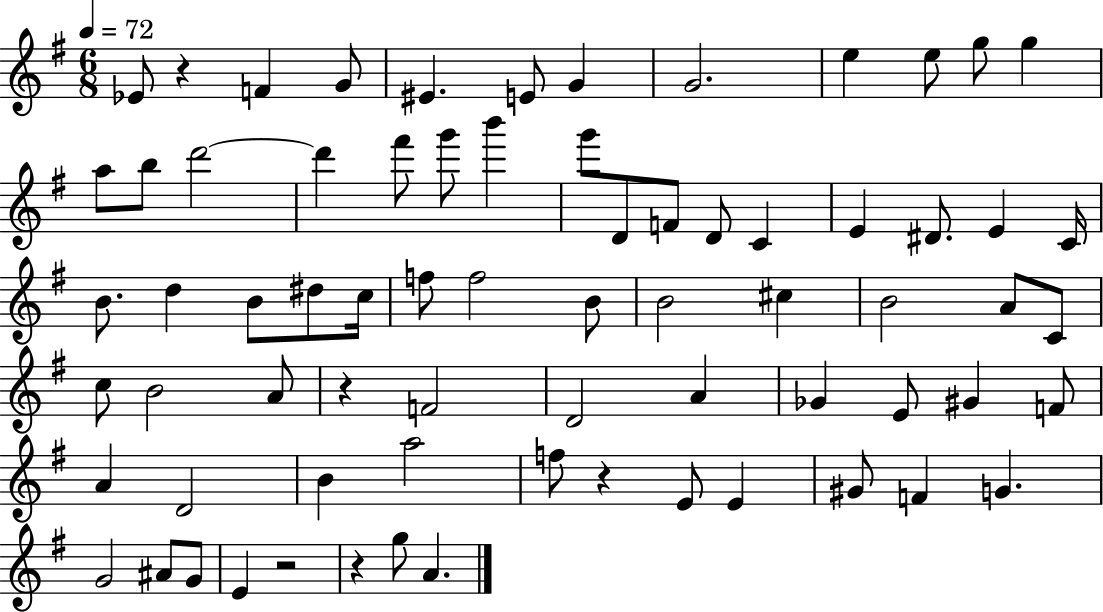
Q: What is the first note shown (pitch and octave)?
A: Eb4